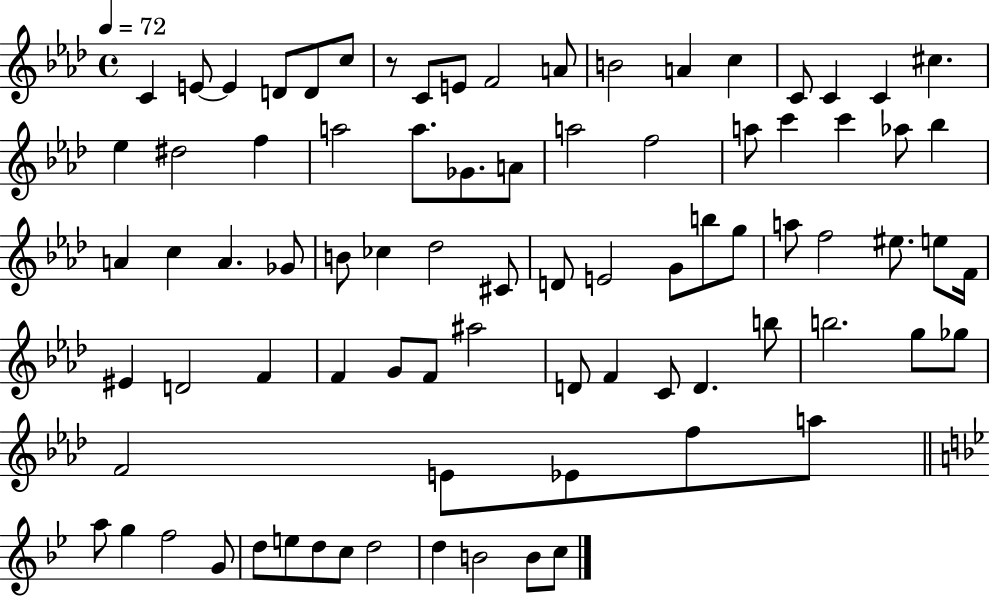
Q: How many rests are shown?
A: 1